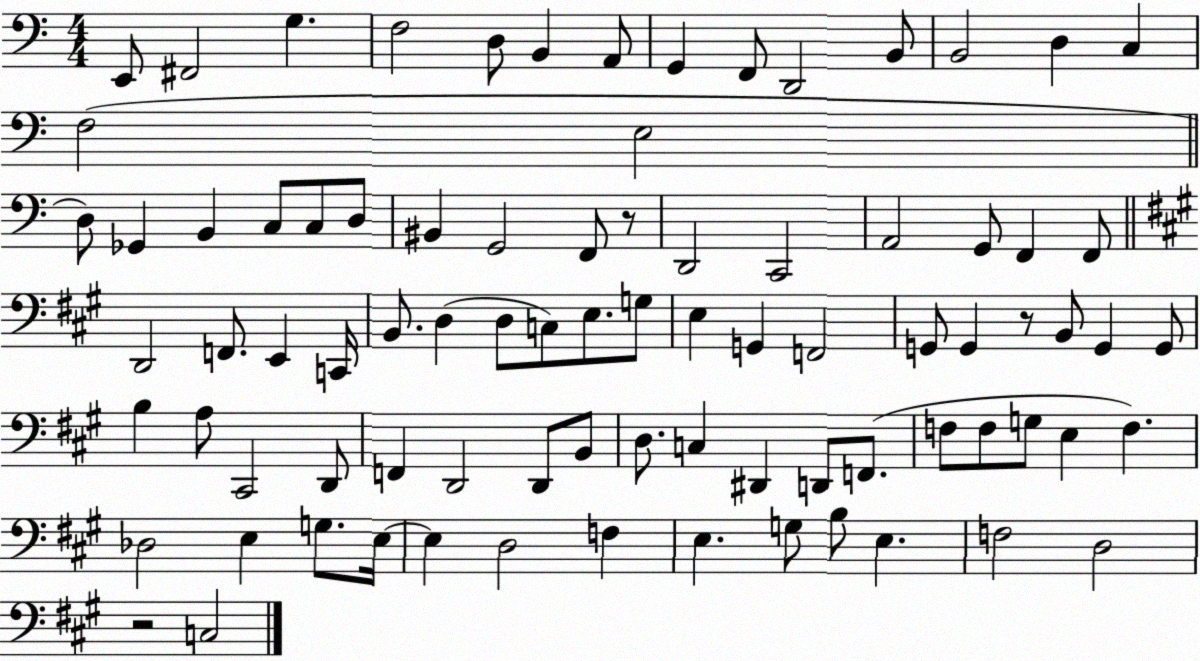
X:1
T:
M:4/4
L:1/8
K:C clef=bass
E,, ^F,,4 G,3 | F,4 D, B,,2 A,, | G,,2 F,, D,,4 B,, | B,,4 D,2 C,2 |
(F,4 E,4 ||
K:C clef=bass
D,) _G,,2 B,,2 C, C, D, | ^B,,2 G,,4 F,, z | D,,4 C,,4 | A,,4 G,, F,,2 F,, ||
K:A clef=bass
D,,4 =F,,3/2 E,,2 =C,,/2 | B,,3/2 (D,2 D, =C,) E,3/2 =G, | E,2 =G,,2 =F,,4 | =G,, =G,,2 z B,, =G,,2 =G,, |
B,2 A, C,,4 D,, | =F,,2 D,,4 D,, B,, | D,3/2 =C,2 ^D,,2 =D,, (=F,,3/2 | =F, =F, =G, E,2 =F,3) |
_D,4 E,2 =G,3/2 E,/2- | E,2 D,4 =F,2 | E,3 =G, B, E,3 | =F,4 D,4 |
z4 =C,4 |]